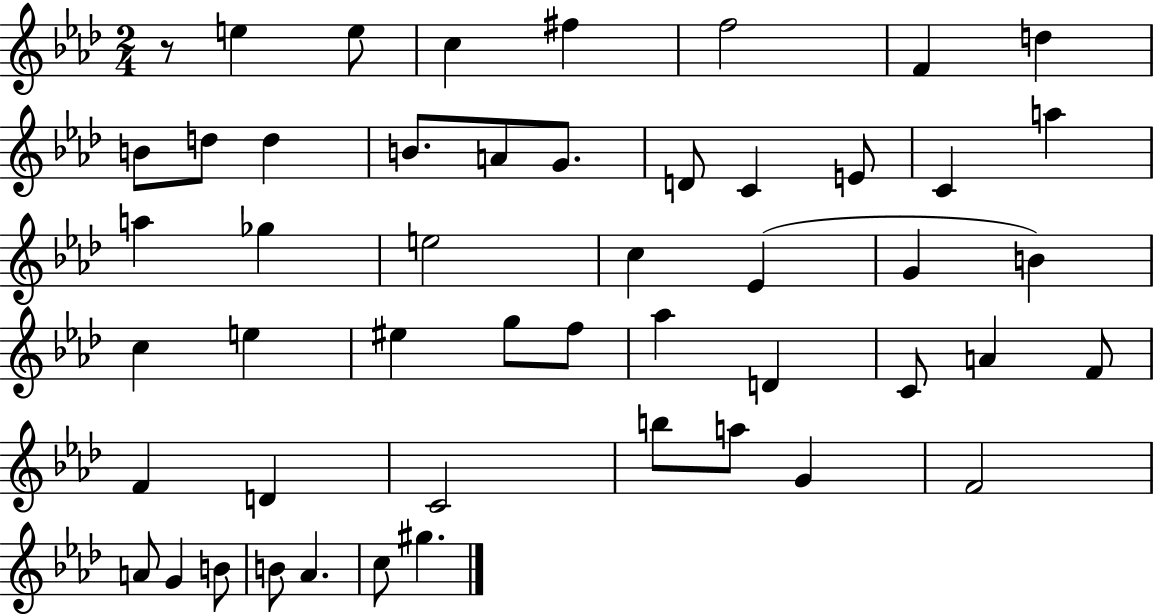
{
  \clef treble
  \numericTimeSignature
  \time 2/4
  \key aes \major
  r8 e''4 e''8 | c''4 fis''4 | f''2 | f'4 d''4 | \break b'8 d''8 d''4 | b'8. a'8 g'8. | d'8 c'4 e'8 | c'4 a''4 | \break a''4 ges''4 | e''2 | c''4 ees'4( | g'4 b'4) | \break c''4 e''4 | eis''4 g''8 f''8 | aes''4 d'4 | c'8 a'4 f'8 | \break f'4 d'4 | c'2 | b''8 a''8 g'4 | f'2 | \break a'8 g'4 b'8 | b'8 aes'4. | c''8 gis''4. | \bar "|."
}